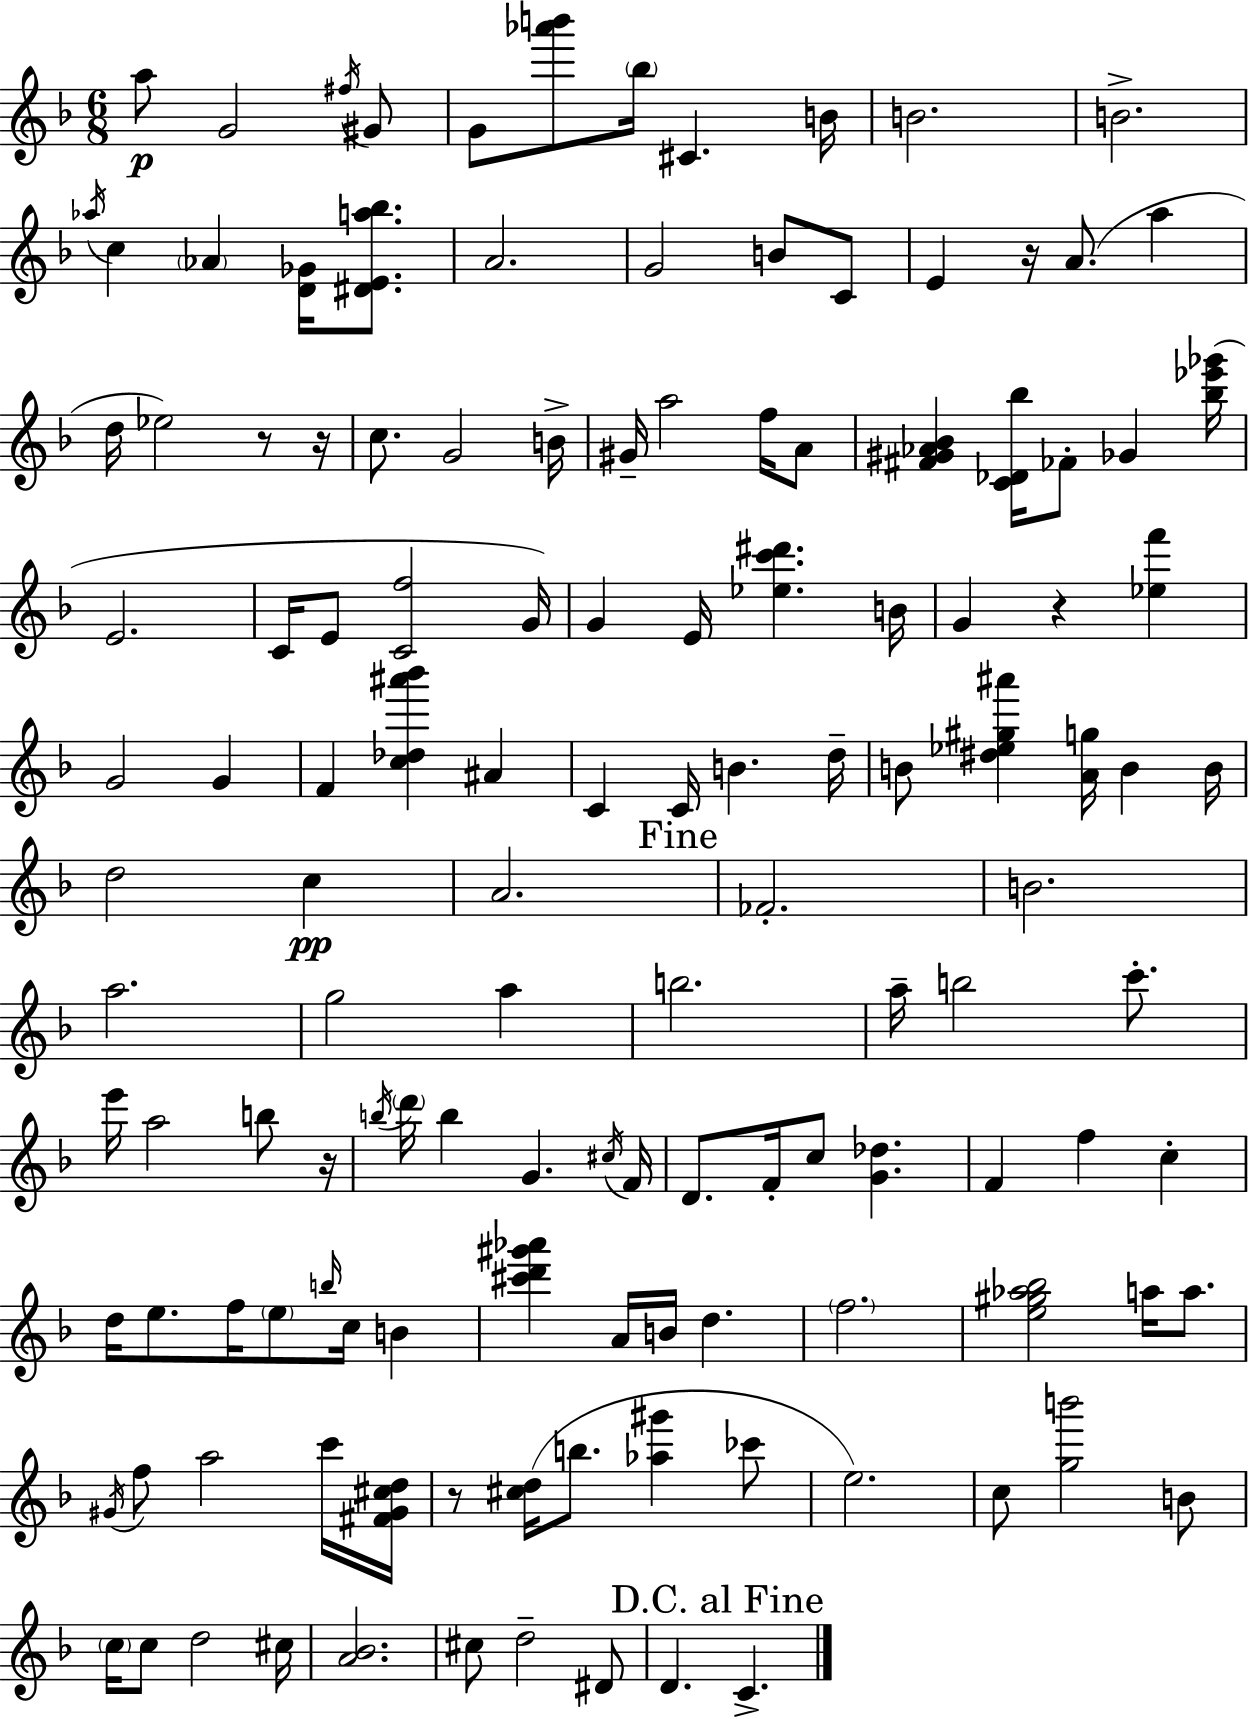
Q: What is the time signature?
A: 6/8